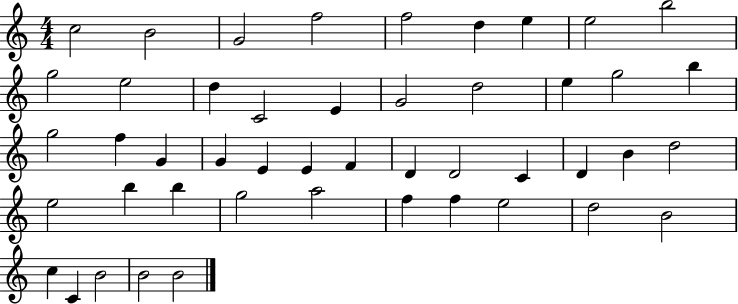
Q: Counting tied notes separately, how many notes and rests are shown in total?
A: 47